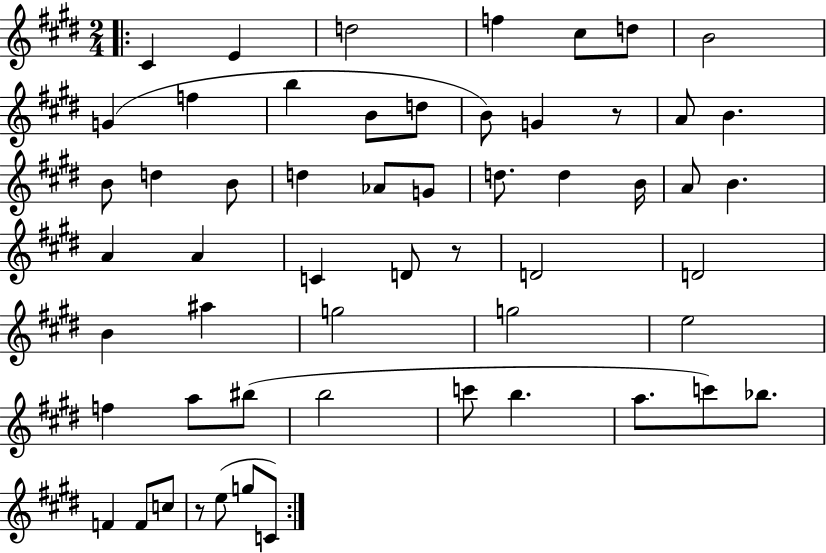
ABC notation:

X:1
T:
M:2/4
L:1/8
K:E
|: C2 E2 | =d4 | =f2 c =d | B4 |
(=G2 =f2 | b2 B =d | B) =G2 z | A B3 |
B =d2 B | =d2 _A =G | =d3/2 =d2 B/2 | A B3 |
A2 A2 | =C2 =D z | =D4 | =D4 |
B2 ^a2 | =g4 | =g4 | e4 |
=f2 a (^b | b4 | =c' b3 | a3/2 =c') _b3/2 |
=F2 =F =c | z (e =g =C) :|